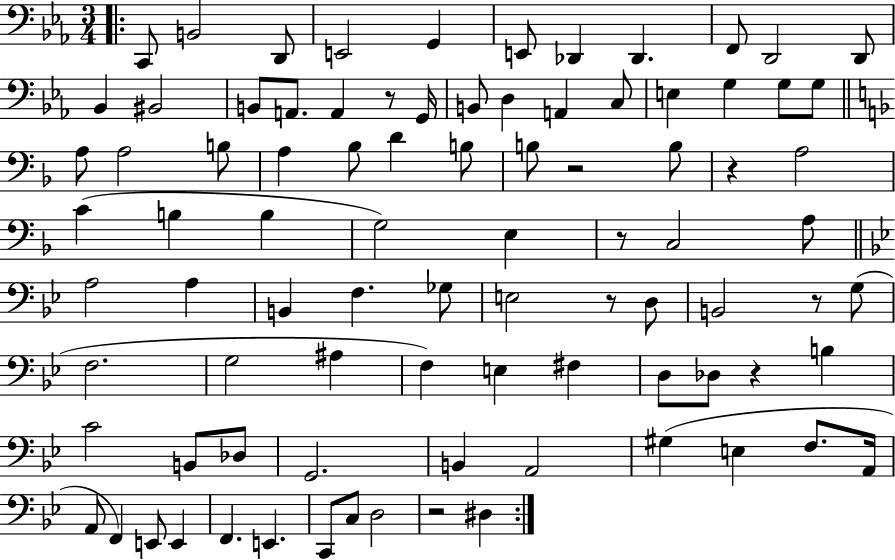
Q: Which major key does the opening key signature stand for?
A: Eb major